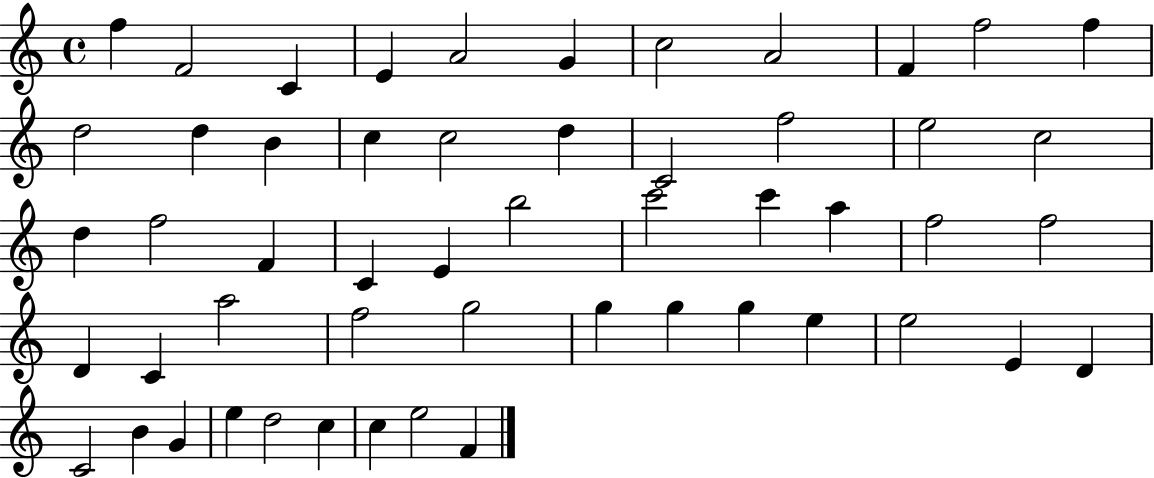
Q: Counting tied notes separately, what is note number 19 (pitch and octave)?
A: F5